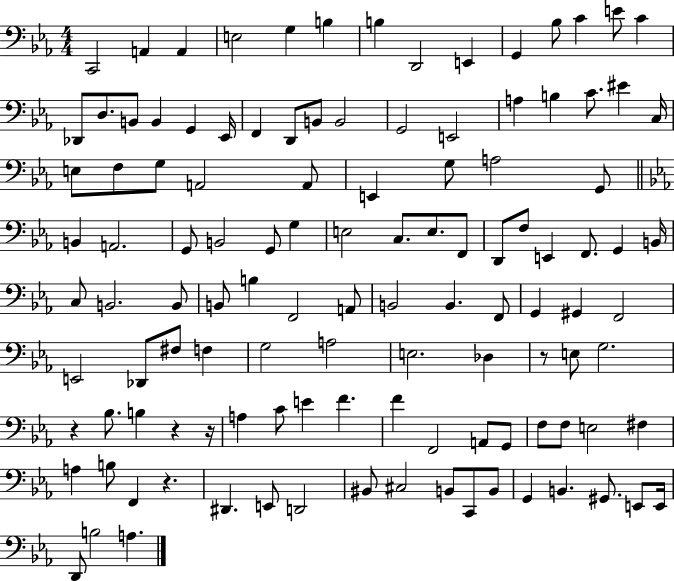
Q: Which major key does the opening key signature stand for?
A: Eb major